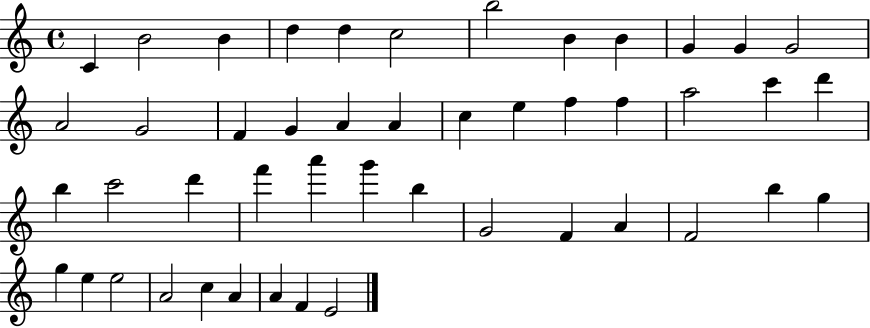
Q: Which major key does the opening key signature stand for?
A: C major